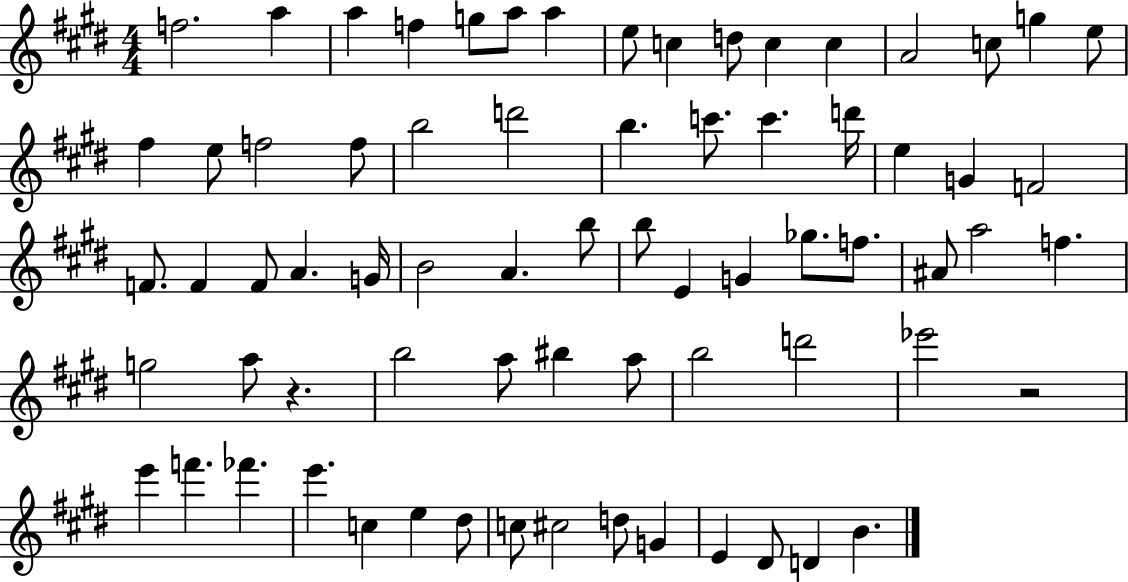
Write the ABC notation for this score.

X:1
T:
M:4/4
L:1/8
K:E
=f6 a2 | a2 =f2 =g a a2 | e =c2 =d =c2 =c2 | A4 =c =g2 e |
f2 e =f4 =f | b4 =d'4 | b3 =c'3/2 =c'3 =d'/2 | e2 =G2 =F4 |
=F3/2 =F2 =F A3 =G/2 | B4 A3 b | b E2 =G2 _g3/2 =f3/2 | ^A =a4 =f3 |
=g4 a z3 | b4 a ^b2 a | b4 =d'4 | _e'4 z4 |
e'2 =f'3 _f'3 | e'3 =c2 e2 d | =c ^c4 =d =G2 | E2 D =D2 B3 |]